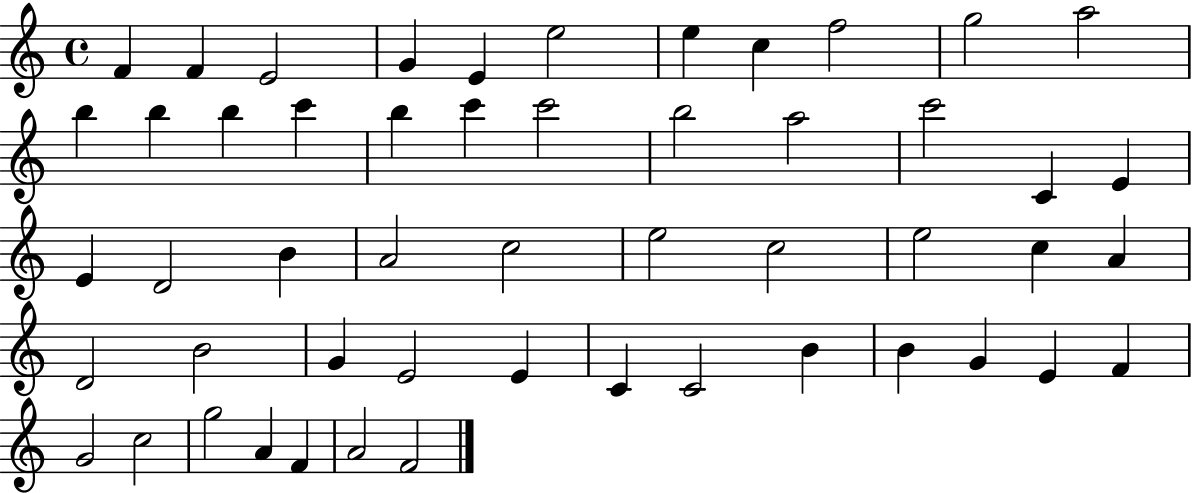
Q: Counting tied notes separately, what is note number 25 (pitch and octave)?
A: D4